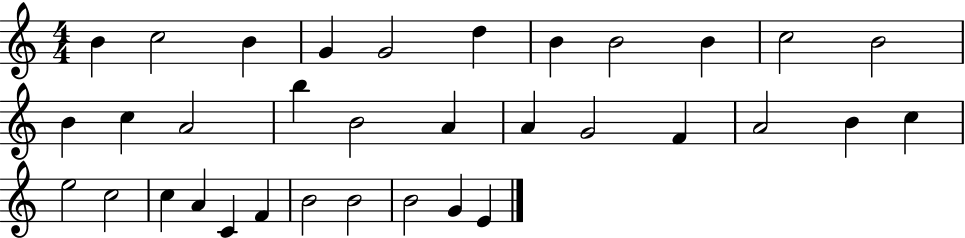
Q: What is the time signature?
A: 4/4